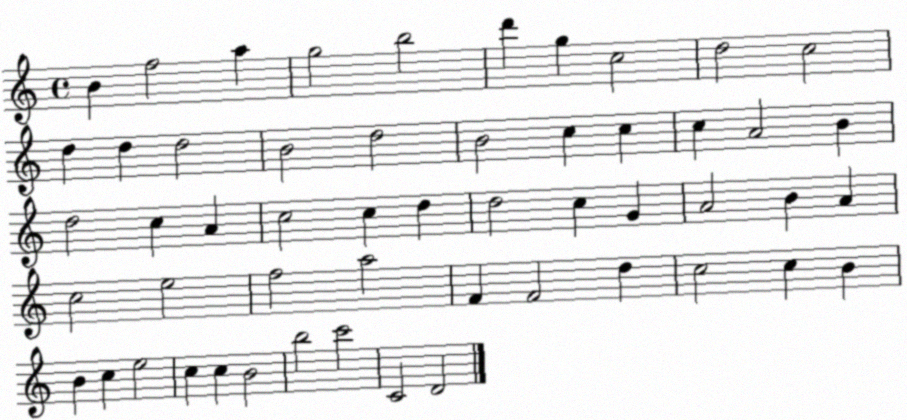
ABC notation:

X:1
T:
M:C
L:1/8
K:C
B2 f4 a2 | g4 b4 | d'2 g2 c4 | d4 c4 |
d2 d2 d4 | B4 d4 | B4 c2 c2 | c2 A4 B2 |
d4 c2 A2 | c4 c2 d2 | d4 c2 G2 | A4 B2 A2 |
c4 e4 | f4 a4 | F2 F4 d2 | c4 c2 B2 |
B2 c2 e4 | c2 c2 B4 | b4 c'4 | C4 D4 |]